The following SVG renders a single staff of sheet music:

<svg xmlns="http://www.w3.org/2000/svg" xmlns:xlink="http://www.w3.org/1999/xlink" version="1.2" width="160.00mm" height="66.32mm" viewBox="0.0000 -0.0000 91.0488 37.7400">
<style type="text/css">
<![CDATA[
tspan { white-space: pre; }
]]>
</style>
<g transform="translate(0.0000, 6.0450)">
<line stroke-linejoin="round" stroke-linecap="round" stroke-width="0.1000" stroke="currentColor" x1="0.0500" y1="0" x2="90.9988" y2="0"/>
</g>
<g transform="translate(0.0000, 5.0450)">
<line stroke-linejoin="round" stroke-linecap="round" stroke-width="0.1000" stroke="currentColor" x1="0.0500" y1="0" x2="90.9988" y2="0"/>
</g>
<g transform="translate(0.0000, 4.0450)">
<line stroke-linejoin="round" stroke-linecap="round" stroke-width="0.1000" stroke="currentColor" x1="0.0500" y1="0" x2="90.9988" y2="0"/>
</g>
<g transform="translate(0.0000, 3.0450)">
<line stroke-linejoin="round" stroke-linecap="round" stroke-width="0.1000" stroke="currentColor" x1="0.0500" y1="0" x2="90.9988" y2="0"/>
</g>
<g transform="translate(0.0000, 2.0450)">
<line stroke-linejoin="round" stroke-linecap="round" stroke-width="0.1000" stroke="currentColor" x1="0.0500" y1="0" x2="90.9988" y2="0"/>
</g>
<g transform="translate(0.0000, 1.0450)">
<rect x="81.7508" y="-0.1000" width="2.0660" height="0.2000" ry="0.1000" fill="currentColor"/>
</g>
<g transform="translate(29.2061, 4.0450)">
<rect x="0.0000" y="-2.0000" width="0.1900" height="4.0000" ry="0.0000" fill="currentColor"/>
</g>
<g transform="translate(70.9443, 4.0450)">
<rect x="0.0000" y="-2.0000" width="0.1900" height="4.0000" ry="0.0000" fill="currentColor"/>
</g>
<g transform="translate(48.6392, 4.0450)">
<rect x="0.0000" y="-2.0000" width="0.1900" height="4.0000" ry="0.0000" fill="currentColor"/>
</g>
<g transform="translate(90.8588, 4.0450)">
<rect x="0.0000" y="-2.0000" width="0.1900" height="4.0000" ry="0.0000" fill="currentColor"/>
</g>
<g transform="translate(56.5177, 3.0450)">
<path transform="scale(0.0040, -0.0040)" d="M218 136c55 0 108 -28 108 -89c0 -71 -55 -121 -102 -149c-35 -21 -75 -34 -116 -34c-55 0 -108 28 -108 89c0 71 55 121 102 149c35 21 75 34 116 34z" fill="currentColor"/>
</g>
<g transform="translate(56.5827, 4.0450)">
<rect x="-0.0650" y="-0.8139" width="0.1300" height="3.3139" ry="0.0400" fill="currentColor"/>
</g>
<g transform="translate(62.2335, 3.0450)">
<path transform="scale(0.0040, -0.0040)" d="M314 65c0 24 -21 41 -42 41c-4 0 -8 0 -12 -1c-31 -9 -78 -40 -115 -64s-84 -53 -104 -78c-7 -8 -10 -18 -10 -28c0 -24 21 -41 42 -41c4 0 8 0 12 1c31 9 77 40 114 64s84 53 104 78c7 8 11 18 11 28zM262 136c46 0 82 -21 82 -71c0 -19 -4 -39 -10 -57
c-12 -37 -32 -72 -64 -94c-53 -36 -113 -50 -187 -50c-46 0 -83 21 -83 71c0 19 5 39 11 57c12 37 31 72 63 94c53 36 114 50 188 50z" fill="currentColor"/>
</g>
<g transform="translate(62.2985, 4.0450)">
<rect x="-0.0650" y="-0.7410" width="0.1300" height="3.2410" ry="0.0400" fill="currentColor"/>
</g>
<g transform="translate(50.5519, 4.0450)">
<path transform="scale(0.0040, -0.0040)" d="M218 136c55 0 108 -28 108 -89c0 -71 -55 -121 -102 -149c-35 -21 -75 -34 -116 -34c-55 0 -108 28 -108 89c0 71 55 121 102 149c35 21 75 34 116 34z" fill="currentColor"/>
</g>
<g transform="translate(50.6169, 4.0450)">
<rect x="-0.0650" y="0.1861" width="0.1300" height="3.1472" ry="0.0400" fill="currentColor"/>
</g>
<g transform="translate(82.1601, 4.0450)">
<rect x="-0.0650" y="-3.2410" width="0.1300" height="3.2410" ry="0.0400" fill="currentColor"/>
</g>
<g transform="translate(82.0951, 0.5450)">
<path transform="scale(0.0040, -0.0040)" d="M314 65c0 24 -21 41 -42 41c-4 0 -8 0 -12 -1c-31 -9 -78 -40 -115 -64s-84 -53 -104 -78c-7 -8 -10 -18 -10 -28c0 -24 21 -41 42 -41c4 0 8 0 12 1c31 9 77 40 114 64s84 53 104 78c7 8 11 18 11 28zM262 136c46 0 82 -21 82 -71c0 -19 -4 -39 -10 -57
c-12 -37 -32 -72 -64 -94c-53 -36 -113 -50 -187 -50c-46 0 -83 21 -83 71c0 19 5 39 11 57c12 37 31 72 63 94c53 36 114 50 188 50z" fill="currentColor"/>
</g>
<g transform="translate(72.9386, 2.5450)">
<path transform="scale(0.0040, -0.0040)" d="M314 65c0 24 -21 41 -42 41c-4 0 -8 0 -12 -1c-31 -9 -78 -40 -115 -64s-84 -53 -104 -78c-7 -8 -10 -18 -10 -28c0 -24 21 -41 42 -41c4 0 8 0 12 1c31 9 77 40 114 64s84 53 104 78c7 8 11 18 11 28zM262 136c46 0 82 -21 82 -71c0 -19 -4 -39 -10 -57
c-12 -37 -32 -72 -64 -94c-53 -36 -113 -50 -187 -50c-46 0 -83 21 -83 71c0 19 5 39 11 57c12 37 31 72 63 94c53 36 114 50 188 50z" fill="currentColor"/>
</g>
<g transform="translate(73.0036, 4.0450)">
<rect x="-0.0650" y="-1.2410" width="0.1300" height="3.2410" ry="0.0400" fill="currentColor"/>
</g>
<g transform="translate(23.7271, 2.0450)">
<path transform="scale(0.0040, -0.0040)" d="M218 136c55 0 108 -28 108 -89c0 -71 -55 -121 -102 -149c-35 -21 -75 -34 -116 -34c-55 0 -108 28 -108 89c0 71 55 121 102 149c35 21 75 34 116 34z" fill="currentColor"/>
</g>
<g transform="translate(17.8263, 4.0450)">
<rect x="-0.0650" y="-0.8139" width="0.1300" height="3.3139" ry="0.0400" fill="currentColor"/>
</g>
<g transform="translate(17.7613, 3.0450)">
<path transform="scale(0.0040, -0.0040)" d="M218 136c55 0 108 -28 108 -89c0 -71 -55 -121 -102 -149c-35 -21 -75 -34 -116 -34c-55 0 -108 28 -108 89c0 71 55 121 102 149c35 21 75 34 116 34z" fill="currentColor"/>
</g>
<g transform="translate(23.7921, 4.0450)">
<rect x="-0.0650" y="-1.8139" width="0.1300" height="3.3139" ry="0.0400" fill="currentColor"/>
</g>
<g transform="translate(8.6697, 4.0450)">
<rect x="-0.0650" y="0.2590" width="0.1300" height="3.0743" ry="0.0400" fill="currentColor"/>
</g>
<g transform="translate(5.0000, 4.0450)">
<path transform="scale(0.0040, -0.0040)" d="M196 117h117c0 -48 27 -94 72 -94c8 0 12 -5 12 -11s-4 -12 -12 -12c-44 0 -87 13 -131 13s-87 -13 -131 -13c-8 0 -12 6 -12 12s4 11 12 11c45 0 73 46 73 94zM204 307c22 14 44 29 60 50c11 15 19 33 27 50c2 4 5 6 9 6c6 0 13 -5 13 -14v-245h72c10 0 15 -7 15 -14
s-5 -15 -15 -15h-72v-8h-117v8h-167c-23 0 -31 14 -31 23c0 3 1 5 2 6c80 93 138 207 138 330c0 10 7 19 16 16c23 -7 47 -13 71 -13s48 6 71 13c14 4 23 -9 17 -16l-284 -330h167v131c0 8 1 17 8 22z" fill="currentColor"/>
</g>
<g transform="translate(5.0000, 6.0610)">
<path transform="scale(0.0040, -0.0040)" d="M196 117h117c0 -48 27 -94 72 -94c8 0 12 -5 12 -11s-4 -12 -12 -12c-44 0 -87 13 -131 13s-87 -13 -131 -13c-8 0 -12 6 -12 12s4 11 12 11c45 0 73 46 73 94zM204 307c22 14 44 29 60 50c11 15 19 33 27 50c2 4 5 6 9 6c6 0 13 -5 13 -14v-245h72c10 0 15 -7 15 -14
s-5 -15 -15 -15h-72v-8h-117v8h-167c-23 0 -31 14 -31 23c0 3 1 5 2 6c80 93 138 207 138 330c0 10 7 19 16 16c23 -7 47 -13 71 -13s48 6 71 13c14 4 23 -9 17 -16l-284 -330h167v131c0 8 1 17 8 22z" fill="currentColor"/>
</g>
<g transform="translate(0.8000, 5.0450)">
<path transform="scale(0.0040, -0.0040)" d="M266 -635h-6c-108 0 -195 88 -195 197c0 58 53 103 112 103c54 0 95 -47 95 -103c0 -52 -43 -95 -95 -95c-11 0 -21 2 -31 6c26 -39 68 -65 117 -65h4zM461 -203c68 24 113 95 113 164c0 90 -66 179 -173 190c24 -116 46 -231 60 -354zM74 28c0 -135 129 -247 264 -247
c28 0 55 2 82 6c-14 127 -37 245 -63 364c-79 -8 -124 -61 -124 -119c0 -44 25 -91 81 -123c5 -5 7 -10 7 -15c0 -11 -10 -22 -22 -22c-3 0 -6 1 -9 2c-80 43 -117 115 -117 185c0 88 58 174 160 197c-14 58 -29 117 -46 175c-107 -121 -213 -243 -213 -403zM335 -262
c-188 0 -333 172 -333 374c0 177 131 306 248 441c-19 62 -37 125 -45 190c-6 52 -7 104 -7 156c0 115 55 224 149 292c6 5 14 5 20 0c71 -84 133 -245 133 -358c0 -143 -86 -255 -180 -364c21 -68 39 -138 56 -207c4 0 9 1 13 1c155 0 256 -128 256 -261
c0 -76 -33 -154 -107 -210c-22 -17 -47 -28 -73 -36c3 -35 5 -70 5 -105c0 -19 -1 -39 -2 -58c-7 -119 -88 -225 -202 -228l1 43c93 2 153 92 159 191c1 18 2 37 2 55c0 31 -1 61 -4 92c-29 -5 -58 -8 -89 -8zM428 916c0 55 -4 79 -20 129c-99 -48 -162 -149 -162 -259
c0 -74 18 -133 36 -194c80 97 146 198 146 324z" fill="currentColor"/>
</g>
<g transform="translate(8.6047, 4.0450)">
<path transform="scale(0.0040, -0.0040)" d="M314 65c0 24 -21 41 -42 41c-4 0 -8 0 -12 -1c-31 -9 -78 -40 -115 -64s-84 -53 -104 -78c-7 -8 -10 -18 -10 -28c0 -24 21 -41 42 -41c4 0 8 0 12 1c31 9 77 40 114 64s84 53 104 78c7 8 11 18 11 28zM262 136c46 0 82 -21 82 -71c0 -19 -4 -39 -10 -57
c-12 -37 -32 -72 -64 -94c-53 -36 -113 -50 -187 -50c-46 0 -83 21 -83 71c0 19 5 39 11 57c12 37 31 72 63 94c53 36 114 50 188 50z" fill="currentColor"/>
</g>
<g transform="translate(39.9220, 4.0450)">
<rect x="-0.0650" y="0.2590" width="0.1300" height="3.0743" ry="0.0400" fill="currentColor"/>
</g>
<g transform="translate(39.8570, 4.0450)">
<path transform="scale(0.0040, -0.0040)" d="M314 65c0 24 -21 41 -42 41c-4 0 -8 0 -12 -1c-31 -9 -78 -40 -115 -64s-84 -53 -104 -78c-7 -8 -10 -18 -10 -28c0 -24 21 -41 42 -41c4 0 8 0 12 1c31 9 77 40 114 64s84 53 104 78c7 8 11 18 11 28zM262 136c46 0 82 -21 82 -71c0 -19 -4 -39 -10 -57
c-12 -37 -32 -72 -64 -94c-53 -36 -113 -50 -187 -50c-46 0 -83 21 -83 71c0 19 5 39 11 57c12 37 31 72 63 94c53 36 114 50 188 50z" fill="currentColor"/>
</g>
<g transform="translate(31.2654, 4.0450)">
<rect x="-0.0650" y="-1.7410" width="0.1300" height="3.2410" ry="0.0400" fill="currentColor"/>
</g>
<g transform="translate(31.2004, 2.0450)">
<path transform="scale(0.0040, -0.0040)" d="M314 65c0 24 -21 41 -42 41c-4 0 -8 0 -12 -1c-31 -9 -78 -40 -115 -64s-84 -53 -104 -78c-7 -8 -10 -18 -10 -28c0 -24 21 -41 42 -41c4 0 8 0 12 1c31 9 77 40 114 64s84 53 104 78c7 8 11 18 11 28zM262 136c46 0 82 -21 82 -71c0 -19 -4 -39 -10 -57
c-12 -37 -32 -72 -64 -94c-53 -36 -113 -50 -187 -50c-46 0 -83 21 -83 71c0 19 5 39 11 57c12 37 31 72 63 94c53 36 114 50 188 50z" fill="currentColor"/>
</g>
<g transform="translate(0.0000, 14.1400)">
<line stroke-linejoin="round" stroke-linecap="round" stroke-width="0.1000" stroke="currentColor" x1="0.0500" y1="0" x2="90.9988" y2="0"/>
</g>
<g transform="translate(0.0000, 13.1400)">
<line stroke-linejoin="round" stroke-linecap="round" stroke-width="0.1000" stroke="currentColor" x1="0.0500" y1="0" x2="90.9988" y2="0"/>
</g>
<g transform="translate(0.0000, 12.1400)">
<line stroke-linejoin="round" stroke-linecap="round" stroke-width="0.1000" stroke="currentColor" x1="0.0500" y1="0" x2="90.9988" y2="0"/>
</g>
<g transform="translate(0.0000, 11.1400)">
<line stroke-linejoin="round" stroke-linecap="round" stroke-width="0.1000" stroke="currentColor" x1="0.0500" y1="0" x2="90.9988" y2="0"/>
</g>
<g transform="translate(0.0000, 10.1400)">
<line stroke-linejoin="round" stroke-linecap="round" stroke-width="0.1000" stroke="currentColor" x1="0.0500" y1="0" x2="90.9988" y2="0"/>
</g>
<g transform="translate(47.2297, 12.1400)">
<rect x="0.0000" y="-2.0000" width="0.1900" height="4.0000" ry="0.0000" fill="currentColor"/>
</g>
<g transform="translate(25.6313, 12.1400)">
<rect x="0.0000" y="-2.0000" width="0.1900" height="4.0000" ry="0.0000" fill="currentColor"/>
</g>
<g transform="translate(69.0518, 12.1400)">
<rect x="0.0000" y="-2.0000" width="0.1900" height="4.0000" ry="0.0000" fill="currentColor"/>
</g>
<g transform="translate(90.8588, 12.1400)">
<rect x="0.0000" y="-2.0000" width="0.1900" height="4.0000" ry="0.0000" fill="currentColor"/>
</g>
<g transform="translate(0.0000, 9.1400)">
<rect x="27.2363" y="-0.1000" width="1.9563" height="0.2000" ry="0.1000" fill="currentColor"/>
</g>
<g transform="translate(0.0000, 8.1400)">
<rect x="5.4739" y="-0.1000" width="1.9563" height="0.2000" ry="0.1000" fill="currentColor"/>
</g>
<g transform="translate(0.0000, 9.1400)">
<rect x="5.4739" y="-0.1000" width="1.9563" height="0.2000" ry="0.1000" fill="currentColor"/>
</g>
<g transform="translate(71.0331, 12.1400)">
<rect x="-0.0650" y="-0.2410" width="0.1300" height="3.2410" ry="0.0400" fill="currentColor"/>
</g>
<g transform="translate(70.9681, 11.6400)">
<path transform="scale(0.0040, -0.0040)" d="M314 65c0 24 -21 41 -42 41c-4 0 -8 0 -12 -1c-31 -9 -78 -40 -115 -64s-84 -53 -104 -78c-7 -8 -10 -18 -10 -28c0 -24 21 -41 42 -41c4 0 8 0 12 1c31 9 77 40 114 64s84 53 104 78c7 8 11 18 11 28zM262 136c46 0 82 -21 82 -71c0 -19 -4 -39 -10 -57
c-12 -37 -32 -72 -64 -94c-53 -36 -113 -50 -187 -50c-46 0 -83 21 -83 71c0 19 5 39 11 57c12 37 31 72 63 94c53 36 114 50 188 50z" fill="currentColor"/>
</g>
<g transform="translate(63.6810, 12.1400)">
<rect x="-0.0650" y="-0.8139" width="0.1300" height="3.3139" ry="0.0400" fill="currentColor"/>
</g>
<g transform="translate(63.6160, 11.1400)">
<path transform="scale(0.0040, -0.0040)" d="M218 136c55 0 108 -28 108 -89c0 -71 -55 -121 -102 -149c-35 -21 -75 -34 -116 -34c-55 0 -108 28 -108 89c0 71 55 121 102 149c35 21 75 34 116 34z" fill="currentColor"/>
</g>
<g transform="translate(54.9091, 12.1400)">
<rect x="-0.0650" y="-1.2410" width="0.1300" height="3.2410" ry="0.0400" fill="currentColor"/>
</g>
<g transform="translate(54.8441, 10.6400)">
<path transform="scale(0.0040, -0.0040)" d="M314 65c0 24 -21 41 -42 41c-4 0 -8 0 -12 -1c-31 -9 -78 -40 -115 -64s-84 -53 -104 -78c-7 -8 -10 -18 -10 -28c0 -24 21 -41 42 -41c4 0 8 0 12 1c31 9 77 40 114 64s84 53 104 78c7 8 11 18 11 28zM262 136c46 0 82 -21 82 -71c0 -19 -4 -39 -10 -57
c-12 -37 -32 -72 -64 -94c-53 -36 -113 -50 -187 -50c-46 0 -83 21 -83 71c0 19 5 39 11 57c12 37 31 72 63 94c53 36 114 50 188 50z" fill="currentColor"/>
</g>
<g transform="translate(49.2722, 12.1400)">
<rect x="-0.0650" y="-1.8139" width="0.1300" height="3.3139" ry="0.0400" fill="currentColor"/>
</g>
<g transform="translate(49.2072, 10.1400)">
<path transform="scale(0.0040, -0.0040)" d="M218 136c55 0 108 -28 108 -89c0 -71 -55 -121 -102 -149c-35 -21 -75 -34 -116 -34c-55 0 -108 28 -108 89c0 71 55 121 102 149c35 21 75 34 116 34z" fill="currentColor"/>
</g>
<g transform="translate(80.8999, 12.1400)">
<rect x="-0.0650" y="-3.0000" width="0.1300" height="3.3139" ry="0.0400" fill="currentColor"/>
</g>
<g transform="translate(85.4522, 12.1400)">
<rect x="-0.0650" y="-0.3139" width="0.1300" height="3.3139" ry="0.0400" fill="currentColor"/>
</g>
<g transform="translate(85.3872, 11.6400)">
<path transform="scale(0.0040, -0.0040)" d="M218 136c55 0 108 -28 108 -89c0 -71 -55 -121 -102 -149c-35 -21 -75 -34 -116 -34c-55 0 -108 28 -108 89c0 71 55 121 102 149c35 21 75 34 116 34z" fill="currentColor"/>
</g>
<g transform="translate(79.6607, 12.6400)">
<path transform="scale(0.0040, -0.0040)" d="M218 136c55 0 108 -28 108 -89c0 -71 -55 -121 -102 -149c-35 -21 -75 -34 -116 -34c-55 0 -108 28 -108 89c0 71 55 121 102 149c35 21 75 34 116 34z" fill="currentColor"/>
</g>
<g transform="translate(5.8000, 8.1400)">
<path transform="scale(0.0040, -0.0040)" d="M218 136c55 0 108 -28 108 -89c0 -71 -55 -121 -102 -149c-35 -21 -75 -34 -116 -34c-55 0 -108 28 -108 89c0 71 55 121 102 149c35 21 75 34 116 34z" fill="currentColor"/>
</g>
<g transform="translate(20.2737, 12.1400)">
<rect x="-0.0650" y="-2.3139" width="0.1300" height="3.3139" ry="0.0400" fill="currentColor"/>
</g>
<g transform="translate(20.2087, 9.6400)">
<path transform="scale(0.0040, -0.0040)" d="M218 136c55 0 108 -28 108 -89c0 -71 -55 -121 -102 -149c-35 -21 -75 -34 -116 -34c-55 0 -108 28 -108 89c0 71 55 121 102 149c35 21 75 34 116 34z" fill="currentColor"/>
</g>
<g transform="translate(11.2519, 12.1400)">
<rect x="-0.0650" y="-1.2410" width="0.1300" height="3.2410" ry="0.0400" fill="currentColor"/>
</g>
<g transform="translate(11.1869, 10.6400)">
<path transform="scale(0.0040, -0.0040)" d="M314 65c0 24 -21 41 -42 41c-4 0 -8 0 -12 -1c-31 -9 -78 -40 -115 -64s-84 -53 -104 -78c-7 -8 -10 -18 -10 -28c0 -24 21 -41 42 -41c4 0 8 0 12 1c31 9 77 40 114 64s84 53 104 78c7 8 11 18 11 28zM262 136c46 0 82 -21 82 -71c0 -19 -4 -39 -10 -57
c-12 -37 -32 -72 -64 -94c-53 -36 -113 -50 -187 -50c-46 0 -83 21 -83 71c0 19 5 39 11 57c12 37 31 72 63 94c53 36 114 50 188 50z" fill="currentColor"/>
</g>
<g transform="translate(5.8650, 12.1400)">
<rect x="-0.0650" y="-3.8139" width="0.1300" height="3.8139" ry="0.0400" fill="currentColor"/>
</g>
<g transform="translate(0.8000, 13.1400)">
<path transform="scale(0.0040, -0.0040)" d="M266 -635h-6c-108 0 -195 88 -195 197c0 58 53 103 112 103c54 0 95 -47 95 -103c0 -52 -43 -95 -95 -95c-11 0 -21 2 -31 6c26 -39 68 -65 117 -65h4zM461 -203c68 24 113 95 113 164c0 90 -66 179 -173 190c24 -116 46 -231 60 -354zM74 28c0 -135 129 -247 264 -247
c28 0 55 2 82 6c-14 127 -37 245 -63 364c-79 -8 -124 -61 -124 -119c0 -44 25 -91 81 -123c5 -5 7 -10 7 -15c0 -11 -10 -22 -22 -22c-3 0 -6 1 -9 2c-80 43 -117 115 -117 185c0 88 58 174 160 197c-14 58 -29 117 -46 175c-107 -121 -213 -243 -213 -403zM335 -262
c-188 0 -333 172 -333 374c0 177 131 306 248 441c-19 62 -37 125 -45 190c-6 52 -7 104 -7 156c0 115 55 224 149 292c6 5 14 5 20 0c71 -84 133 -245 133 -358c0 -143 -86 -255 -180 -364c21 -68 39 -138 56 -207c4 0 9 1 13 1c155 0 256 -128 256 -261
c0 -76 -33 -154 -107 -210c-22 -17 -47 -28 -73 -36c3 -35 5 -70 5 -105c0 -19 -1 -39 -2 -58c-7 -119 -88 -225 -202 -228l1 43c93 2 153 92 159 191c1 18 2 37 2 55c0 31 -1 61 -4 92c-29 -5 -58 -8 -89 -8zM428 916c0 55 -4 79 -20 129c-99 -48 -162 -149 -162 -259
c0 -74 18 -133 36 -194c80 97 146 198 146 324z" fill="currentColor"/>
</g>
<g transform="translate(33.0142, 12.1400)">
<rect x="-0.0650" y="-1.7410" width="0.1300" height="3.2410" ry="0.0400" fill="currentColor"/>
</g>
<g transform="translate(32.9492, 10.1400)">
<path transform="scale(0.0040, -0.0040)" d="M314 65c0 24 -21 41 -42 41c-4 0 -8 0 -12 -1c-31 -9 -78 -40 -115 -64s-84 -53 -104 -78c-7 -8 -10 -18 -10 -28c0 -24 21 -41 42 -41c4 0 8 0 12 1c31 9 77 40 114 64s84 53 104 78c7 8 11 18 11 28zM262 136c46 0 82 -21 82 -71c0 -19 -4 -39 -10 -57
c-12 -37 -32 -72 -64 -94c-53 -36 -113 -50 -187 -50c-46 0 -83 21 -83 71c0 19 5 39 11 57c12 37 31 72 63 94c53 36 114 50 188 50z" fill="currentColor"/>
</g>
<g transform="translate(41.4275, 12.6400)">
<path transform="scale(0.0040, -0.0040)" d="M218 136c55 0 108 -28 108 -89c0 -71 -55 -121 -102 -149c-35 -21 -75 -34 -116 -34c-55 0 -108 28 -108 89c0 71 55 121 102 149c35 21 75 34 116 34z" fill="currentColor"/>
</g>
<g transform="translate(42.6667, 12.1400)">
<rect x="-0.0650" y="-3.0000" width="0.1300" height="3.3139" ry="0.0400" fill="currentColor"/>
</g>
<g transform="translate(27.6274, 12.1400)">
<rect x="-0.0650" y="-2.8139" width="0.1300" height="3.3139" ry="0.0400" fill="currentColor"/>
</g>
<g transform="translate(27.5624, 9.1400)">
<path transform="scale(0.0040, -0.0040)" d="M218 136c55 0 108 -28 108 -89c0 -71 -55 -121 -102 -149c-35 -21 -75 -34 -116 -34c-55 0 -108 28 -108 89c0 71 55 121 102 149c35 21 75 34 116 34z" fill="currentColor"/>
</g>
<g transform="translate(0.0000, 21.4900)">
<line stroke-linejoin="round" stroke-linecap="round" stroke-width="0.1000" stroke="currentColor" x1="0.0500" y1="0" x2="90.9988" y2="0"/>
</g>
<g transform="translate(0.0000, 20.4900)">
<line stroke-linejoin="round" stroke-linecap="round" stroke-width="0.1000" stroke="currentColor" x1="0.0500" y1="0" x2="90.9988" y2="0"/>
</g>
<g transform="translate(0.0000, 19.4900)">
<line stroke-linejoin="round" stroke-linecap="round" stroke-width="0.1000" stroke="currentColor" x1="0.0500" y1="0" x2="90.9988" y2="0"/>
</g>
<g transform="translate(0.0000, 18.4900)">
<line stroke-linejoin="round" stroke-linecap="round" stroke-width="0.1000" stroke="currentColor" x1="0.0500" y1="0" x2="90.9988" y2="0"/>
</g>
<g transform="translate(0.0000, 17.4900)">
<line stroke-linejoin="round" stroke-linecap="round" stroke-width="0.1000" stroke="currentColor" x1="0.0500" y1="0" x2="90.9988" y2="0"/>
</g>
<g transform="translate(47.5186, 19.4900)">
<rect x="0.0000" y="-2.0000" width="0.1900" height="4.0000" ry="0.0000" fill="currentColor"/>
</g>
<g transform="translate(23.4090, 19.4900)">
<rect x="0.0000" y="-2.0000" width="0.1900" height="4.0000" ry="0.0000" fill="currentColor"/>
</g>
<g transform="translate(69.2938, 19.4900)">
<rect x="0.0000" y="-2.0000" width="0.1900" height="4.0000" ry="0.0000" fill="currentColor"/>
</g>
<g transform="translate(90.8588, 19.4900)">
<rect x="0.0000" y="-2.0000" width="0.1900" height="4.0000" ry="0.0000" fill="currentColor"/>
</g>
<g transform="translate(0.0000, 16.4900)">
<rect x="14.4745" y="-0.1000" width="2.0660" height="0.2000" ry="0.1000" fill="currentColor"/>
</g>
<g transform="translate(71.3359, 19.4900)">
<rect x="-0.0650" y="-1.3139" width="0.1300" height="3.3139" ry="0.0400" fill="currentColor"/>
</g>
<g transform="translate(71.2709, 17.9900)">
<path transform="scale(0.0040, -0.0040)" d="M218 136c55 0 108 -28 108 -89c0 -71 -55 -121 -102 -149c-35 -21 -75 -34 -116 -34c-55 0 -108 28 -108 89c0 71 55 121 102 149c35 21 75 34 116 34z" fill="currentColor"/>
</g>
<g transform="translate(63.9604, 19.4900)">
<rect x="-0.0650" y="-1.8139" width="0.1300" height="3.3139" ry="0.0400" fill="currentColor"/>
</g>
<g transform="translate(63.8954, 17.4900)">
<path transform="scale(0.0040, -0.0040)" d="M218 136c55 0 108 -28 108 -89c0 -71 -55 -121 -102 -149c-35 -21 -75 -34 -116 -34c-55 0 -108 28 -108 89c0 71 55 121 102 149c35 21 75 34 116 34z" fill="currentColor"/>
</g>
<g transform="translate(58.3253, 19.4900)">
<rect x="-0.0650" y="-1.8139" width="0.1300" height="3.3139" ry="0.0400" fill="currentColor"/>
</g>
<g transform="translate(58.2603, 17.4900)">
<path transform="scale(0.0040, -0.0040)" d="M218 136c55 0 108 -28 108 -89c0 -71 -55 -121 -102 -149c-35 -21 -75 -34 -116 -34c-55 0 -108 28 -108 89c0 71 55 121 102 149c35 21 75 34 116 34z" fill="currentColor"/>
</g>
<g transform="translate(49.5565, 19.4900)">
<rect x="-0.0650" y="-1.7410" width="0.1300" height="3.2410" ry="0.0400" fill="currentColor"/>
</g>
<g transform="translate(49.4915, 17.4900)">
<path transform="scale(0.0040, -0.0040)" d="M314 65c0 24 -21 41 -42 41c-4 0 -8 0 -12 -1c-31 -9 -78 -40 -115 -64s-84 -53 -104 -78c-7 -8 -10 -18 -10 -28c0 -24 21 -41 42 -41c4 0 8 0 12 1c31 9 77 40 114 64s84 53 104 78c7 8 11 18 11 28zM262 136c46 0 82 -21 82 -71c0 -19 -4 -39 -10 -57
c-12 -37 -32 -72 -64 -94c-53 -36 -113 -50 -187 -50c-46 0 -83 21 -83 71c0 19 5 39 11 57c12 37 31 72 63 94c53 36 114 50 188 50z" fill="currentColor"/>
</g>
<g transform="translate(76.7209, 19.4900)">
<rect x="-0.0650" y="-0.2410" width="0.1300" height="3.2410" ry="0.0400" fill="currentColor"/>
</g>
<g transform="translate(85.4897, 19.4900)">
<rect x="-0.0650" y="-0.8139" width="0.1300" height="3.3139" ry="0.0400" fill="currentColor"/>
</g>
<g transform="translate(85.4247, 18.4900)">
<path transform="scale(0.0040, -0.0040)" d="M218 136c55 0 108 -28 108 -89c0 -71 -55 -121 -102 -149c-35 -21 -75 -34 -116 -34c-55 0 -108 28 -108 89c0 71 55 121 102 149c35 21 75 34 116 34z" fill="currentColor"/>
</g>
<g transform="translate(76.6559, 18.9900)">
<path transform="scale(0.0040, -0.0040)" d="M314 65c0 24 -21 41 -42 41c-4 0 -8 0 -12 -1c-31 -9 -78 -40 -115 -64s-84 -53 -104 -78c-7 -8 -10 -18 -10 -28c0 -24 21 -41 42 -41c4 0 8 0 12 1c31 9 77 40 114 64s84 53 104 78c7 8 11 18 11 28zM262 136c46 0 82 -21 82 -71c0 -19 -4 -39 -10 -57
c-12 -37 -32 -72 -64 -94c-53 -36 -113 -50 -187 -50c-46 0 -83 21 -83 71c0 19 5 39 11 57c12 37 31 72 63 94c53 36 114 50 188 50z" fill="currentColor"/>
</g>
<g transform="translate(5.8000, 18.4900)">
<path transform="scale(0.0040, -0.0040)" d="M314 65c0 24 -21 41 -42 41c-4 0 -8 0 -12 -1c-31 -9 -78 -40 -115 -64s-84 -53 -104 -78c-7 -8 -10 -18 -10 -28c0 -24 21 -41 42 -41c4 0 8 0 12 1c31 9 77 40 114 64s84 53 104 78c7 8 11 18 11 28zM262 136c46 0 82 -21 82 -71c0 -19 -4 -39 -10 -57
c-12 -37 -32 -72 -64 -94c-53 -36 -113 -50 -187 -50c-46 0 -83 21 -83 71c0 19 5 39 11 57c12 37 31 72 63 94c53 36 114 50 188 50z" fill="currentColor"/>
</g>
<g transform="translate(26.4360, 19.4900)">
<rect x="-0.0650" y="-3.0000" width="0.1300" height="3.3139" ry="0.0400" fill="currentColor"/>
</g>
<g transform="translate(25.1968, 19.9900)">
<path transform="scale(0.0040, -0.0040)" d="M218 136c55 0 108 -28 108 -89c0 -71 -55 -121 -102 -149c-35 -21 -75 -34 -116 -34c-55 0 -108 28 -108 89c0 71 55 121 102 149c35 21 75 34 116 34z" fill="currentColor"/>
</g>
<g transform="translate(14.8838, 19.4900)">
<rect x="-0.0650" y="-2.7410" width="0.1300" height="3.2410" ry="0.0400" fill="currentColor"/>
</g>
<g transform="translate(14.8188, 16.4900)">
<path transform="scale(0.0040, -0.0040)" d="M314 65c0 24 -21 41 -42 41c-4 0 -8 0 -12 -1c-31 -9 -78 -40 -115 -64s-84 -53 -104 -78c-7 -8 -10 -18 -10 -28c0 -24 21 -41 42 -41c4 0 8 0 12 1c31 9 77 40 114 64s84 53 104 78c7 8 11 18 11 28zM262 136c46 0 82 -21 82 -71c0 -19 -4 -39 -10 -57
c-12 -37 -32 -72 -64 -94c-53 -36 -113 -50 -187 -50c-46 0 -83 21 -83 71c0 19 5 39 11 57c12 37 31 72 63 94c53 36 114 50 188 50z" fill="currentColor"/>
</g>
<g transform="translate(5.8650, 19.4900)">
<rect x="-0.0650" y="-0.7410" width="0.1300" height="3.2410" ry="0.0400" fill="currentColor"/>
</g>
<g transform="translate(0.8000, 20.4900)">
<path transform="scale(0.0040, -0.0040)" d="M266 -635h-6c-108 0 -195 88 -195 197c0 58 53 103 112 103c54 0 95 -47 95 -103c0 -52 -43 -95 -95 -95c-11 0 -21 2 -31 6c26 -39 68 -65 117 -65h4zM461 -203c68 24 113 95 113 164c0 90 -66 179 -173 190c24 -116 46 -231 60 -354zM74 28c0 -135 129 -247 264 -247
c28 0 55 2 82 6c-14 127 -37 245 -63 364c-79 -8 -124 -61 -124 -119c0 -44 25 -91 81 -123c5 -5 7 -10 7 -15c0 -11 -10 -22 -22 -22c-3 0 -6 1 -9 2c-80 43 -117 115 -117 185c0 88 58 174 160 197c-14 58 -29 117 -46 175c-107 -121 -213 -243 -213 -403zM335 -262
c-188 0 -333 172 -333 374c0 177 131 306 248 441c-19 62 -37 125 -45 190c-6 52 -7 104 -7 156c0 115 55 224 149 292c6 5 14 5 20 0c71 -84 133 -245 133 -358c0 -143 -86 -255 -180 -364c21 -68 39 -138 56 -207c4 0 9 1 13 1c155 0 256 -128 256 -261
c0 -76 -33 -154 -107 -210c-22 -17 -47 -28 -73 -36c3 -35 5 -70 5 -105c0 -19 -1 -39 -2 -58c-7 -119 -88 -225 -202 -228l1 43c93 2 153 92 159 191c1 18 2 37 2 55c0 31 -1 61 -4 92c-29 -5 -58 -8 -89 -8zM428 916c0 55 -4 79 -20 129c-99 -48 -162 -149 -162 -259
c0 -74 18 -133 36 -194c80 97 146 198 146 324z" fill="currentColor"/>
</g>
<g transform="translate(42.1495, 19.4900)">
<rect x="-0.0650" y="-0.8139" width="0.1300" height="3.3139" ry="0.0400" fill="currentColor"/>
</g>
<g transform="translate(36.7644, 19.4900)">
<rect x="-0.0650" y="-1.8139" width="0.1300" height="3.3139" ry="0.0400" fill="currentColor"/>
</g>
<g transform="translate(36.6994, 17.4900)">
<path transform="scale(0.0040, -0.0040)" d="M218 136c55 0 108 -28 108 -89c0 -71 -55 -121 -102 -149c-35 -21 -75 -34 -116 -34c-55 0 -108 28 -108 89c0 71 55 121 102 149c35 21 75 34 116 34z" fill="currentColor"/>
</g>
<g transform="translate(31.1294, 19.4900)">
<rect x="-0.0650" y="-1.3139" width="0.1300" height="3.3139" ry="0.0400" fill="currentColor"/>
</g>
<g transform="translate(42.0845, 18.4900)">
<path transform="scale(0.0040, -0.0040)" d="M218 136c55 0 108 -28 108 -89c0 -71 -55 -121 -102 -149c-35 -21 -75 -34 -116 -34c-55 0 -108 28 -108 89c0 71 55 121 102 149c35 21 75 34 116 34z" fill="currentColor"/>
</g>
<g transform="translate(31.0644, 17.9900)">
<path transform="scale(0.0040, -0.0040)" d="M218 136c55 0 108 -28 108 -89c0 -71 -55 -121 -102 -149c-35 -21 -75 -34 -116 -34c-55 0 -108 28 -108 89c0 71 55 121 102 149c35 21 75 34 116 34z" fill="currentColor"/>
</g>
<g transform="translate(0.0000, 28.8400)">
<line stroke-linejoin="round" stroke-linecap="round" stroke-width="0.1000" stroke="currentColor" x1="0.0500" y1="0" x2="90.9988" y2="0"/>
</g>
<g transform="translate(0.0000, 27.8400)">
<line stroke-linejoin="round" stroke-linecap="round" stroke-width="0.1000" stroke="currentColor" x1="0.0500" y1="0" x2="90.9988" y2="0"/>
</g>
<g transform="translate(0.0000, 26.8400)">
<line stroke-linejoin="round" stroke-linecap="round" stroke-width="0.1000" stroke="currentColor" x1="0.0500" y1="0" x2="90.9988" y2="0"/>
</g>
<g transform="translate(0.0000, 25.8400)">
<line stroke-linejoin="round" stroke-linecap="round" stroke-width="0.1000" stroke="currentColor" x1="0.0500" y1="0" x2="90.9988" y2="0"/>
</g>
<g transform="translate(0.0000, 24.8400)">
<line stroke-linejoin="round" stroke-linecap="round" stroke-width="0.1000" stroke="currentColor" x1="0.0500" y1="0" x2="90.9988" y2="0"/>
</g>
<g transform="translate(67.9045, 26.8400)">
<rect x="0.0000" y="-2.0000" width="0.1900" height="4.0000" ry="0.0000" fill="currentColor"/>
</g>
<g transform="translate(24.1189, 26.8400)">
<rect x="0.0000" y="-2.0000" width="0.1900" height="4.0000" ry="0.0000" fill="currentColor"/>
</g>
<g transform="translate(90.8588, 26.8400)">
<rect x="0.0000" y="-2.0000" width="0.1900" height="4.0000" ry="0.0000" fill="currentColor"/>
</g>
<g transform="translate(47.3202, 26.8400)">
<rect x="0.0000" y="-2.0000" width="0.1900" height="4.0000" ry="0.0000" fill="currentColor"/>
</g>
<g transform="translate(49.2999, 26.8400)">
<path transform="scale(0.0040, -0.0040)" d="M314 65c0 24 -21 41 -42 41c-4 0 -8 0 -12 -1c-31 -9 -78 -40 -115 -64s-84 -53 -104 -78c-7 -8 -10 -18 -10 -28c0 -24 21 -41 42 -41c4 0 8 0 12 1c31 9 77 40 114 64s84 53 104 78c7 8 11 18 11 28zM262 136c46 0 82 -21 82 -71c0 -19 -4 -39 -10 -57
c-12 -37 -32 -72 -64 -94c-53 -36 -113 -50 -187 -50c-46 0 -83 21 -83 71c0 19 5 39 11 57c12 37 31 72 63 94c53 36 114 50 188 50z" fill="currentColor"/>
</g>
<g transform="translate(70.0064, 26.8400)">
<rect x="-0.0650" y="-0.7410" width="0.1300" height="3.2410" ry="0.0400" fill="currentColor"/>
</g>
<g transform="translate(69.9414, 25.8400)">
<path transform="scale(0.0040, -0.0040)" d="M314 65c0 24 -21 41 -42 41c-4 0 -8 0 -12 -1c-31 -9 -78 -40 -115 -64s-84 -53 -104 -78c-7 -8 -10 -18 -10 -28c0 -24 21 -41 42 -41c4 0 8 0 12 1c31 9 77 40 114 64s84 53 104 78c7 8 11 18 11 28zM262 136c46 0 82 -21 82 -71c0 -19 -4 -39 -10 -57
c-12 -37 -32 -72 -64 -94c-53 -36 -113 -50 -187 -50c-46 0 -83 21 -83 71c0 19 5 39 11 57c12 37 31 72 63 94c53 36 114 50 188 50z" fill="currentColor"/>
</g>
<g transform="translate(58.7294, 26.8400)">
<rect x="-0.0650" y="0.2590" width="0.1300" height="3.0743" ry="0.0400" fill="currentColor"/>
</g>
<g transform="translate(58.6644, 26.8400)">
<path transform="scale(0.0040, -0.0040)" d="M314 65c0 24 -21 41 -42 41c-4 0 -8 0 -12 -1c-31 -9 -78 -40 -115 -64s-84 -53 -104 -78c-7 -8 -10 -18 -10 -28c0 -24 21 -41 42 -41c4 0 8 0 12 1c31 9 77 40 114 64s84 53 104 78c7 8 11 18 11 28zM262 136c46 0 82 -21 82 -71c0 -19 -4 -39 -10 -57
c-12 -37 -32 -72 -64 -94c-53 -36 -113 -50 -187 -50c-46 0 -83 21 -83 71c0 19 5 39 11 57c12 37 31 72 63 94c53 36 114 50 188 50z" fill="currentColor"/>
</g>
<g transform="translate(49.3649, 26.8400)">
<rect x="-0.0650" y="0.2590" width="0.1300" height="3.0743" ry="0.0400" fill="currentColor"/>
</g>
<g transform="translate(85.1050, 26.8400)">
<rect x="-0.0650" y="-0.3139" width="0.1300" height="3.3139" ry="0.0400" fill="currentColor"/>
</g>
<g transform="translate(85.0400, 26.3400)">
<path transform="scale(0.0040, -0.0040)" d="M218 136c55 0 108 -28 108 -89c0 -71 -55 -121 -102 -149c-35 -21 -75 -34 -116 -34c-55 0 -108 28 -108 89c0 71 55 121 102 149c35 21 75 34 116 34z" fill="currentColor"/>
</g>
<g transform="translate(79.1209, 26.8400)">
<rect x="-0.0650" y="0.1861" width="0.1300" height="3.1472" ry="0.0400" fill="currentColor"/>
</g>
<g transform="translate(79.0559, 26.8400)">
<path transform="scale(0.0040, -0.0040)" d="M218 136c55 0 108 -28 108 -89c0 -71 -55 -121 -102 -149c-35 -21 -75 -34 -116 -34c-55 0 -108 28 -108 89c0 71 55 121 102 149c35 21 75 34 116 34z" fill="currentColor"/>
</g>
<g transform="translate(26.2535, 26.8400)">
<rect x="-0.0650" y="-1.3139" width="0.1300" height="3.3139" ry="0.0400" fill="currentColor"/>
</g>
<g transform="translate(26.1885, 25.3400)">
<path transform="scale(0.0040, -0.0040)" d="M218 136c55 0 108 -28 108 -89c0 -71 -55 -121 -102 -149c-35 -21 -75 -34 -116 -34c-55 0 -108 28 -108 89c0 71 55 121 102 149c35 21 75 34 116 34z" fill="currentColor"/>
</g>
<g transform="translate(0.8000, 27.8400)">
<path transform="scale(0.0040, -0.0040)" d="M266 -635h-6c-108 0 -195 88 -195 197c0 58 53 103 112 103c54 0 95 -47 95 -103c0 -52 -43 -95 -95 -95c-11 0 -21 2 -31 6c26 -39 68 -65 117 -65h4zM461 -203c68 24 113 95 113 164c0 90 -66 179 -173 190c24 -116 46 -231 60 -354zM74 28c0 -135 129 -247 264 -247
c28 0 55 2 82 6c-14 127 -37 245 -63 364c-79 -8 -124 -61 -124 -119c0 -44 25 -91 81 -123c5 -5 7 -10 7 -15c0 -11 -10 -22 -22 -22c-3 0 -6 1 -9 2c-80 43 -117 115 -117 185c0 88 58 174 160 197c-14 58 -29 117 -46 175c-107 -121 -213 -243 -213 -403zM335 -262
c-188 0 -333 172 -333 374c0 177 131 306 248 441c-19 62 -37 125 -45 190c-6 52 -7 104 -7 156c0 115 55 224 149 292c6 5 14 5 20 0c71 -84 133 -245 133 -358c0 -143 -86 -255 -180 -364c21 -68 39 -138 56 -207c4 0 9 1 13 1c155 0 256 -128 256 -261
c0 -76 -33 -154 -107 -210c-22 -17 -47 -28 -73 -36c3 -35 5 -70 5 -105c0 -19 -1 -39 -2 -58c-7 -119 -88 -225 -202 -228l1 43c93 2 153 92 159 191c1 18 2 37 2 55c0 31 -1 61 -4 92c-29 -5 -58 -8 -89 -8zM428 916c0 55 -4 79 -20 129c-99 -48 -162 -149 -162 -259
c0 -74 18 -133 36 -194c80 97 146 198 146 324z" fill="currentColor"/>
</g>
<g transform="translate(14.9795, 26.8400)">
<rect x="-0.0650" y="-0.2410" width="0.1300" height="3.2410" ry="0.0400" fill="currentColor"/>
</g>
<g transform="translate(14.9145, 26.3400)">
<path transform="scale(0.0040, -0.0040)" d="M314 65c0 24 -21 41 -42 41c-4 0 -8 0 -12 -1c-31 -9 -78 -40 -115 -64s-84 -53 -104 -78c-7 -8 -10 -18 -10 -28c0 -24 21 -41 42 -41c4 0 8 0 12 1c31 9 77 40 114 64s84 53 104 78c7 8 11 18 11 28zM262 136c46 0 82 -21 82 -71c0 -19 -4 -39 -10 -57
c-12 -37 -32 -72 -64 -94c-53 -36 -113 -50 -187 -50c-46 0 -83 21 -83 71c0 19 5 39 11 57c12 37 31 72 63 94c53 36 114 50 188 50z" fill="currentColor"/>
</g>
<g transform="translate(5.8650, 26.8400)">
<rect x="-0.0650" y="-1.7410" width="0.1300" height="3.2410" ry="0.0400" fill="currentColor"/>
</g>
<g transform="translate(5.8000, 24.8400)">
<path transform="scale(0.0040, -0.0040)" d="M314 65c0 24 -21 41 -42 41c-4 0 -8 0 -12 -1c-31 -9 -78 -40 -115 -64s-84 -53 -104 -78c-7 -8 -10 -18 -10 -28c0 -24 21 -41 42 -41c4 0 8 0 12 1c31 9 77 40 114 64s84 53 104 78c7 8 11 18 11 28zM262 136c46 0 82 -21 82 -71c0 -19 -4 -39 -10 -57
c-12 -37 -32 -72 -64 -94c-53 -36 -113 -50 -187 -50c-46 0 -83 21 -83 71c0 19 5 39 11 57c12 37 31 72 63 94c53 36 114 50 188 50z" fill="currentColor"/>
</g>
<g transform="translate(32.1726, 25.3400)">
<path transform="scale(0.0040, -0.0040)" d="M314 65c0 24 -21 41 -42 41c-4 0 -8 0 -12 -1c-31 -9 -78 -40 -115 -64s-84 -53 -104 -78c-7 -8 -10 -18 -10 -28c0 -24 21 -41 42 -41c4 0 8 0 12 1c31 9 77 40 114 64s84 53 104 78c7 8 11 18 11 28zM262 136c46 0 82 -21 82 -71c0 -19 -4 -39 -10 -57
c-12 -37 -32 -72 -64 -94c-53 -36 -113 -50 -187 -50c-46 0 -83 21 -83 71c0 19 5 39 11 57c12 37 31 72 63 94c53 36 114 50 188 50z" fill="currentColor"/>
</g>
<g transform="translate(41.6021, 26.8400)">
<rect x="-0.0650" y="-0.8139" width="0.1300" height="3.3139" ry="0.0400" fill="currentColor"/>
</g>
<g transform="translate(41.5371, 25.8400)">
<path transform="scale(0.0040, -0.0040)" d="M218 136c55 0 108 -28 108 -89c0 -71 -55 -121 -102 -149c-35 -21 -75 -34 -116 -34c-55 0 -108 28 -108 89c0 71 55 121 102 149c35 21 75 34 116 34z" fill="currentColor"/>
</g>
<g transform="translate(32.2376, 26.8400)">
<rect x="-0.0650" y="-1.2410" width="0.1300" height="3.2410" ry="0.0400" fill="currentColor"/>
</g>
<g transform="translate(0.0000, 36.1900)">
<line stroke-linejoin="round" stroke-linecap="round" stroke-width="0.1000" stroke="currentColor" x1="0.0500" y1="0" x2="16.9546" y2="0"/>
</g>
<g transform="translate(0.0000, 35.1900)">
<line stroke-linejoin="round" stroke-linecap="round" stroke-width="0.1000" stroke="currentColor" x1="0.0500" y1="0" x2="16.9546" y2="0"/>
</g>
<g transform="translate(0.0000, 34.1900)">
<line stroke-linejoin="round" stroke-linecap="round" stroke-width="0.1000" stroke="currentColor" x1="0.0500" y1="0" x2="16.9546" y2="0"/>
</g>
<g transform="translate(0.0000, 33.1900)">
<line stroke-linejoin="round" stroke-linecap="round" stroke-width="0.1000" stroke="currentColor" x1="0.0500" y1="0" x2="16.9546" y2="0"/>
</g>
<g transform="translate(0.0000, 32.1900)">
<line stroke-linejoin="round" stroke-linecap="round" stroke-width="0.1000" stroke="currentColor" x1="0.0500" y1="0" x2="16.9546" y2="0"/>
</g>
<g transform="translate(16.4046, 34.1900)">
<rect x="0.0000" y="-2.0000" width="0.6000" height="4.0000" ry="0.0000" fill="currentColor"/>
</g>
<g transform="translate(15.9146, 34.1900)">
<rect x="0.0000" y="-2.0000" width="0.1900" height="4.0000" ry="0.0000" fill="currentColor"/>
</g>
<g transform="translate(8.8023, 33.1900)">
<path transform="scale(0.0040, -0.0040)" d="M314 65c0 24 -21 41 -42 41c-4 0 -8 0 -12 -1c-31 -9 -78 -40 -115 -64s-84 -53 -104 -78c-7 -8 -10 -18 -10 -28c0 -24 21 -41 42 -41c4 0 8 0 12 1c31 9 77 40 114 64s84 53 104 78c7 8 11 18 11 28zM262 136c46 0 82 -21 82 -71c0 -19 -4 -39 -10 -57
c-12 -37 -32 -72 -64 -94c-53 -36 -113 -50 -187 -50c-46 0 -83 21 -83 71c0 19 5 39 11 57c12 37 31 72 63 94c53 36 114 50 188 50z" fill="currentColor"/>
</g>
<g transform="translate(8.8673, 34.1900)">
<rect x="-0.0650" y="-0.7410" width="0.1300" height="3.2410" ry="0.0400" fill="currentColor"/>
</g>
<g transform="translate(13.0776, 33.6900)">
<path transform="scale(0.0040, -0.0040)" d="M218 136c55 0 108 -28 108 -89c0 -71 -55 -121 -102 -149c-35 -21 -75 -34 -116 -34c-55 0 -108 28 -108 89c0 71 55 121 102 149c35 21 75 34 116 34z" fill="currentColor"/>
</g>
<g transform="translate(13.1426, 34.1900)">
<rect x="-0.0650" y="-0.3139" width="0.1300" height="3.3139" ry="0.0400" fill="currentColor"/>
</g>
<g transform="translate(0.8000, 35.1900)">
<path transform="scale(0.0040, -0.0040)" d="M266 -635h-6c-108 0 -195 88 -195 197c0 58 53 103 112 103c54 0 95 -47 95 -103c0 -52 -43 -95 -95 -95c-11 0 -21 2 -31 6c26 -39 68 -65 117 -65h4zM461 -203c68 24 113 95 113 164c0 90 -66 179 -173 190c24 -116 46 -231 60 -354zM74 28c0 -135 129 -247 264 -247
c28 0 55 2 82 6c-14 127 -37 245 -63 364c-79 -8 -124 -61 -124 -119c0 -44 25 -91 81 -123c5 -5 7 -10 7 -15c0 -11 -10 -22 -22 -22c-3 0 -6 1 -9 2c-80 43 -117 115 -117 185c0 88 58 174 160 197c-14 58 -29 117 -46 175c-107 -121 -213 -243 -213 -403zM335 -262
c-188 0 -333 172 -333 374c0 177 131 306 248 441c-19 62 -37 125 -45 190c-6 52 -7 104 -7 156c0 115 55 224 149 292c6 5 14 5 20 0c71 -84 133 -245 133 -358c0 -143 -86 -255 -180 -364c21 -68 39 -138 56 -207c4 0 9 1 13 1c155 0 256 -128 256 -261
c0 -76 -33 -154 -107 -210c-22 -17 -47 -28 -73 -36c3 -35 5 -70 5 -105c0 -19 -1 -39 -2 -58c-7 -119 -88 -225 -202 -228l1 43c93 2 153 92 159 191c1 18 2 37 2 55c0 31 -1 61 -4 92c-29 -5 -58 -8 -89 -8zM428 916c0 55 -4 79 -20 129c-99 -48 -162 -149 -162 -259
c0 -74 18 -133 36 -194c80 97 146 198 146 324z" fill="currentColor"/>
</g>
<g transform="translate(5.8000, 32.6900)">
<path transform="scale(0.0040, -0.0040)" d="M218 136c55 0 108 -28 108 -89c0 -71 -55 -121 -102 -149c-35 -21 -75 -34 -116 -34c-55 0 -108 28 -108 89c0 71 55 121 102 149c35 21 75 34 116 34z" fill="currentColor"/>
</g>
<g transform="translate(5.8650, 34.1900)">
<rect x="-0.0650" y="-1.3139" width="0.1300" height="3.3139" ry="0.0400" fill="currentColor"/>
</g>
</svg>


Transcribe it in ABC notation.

X:1
T:
M:4/4
L:1/8
K:C
B4 d2 f2 | f4 B4 | B2 d2 d4 | e4 b4 |
c'2 e4 g2 | a2 f4 A2 | f2 e4 d2 | c4 A2 c2 |
d4 a4 | A2 e2 f2 d2 | f4 f2 f2 | e2 c4 d2 |
f4 c4 | e2 e4 d2 | B4 B4 | d4 B2 c2 |
e2 d4 c2 |]